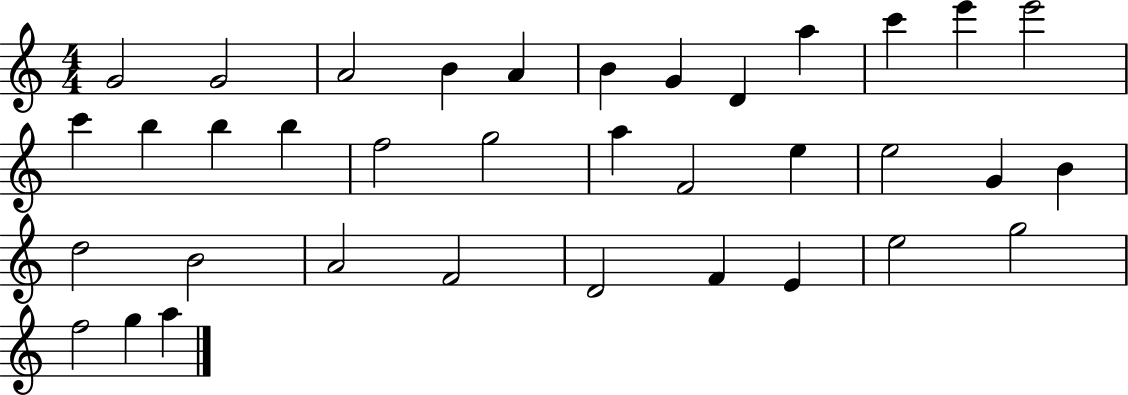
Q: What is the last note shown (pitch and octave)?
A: A5